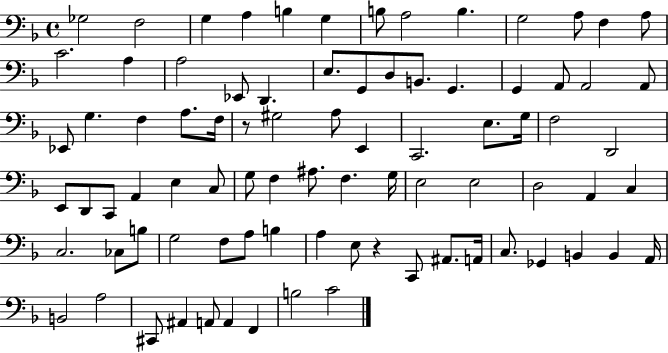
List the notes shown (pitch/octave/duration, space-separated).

Gb3/h F3/h G3/q A3/q B3/q G3/q B3/e A3/h B3/q. G3/h A3/e F3/q A3/e C4/h. A3/q A3/h Eb2/e D2/q. E3/e. G2/e D3/e B2/e. G2/q. G2/q A2/e A2/h A2/e Eb2/e G3/q. F3/q A3/e. F3/s R/e G#3/h A3/e E2/q C2/h. E3/e. G3/s F3/h D2/h E2/e D2/e C2/e A2/q E3/q C3/e G3/e F3/q A#3/e. F3/q. G3/s E3/h E3/h D3/h A2/q C3/q C3/h. Cb3/e B3/e G3/h F3/e A3/e B3/q A3/q E3/e R/q C2/e A#2/e. A2/s C3/e. Gb2/q B2/q B2/q A2/s B2/h A3/h C#2/e A#2/q A2/e A2/q F2/q B3/h C4/h